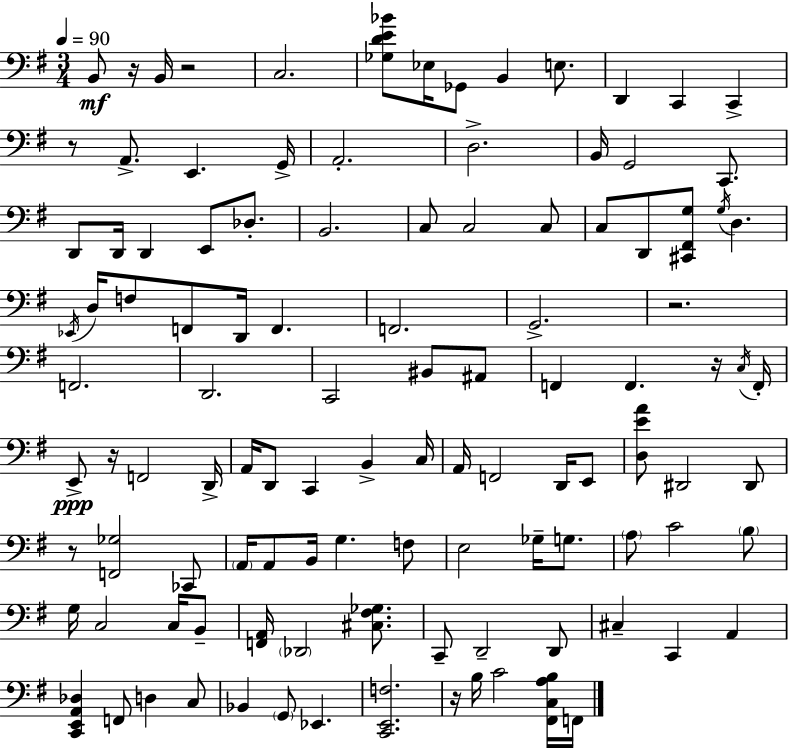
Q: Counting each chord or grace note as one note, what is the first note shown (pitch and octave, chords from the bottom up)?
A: B2